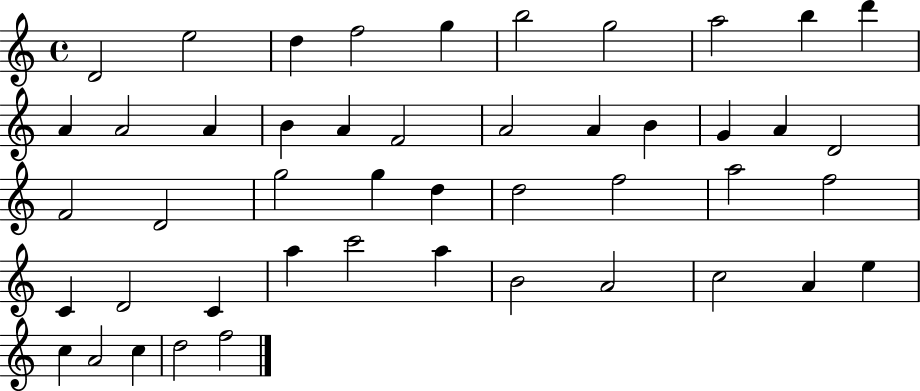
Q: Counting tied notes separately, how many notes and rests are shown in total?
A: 47